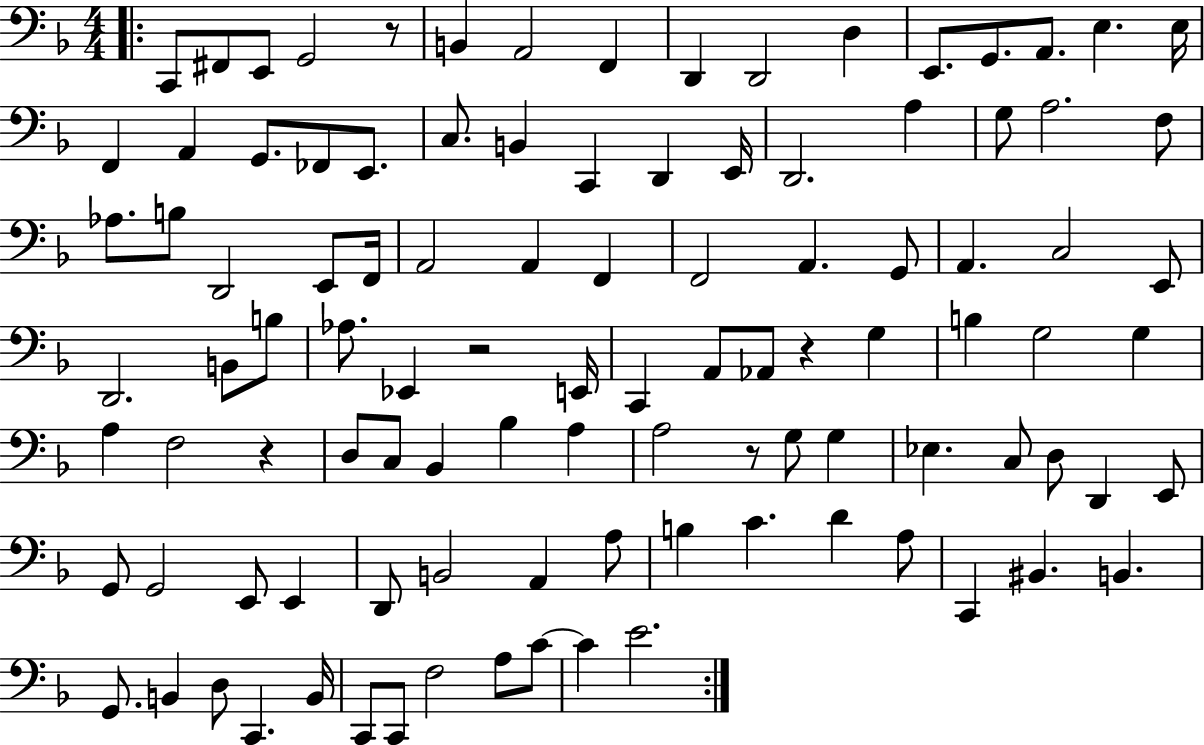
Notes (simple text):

C2/e F#2/e E2/e G2/h R/e B2/q A2/h F2/q D2/q D2/h D3/q E2/e. G2/e. A2/e. E3/q. E3/s F2/q A2/q G2/e. Fb2/e E2/e. C3/e. B2/q C2/q D2/q E2/s D2/h. A3/q G3/e A3/h. F3/e Ab3/e. B3/e D2/h E2/e F2/s A2/h A2/q F2/q F2/h A2/q. G2/e A2/q. C3/h E2/e D2/h. B2/e B3/e Ab3/e. Eb2/q R/h E2/s C2/q A2/e Ab2/e R/q G3/q B3/q G3/h G3/q A3/q F3/h R/q D3/e C3/e Bb2/q Bb3/q A3/q A3/h R/e G3/e G3/q Eb3/q. C3/e D3/e D2/q E2/e G2/e G2/h E2/e E2/q D2/e B2/h A2/q A3/e B3/q C4/q. D4/q A3/e C2/q B#2/q. B2/q. G2/e. B2/q D3/e C2/q. B2/s C2/e C2/e F3/h A3/e C4/e C4/q E4/h.